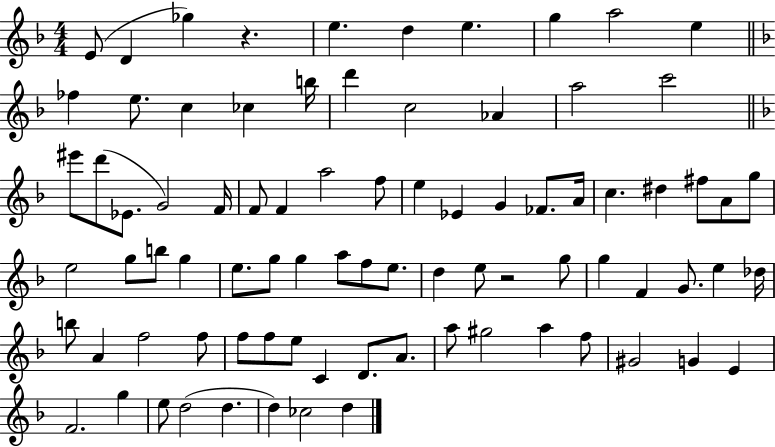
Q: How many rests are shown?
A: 2